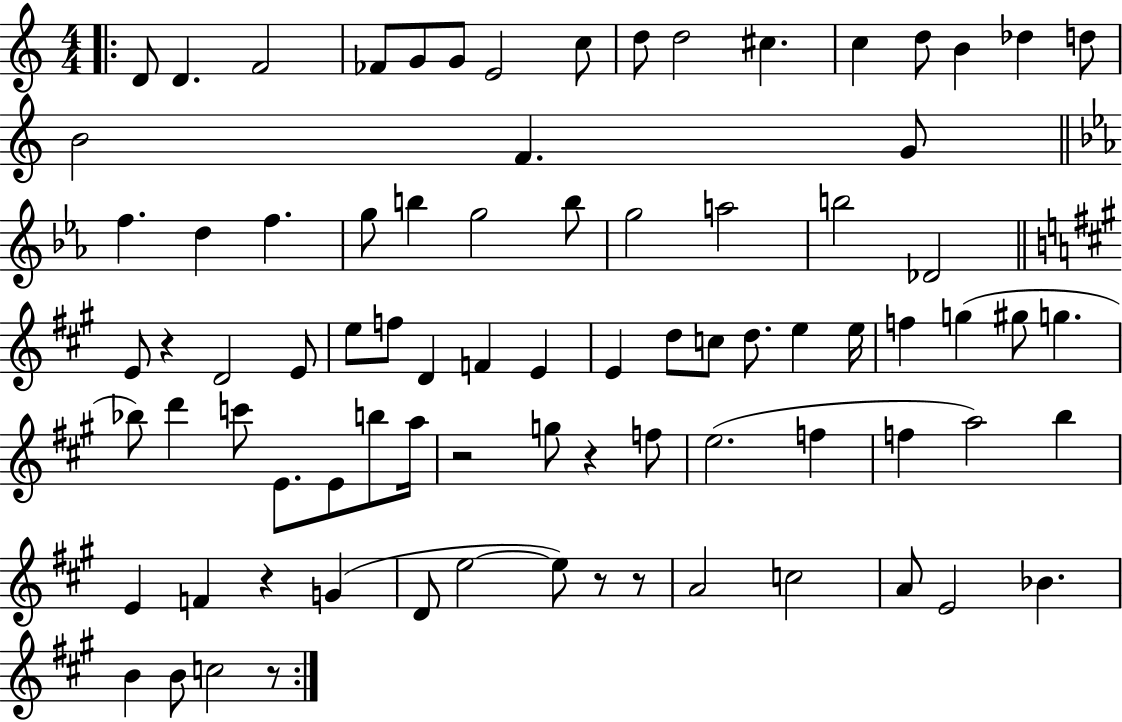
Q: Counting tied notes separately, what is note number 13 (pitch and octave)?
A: D5